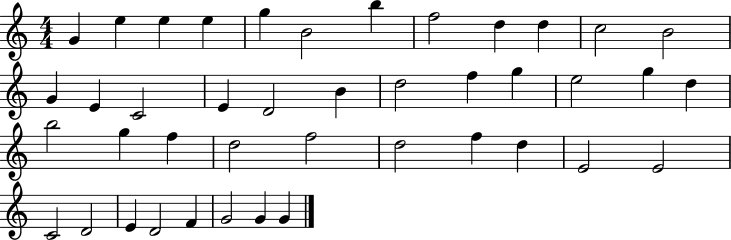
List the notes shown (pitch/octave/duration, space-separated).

G4/q E5/q E5/q E5/q G5/q B4/h B5/q F5/h D5/q D5/q C5/h B4/h G4/q E4/q C4/h E4/q D4/h B4/q D5/h F5/q G5/q E5/h G5/q D5/q B5/h G5/q F5/q D5/h F5/h D5/h F5/q D5/q E4/h E4/h C4/h D4/h E4/q D4/h F4/q G4/h G4/q G4/q